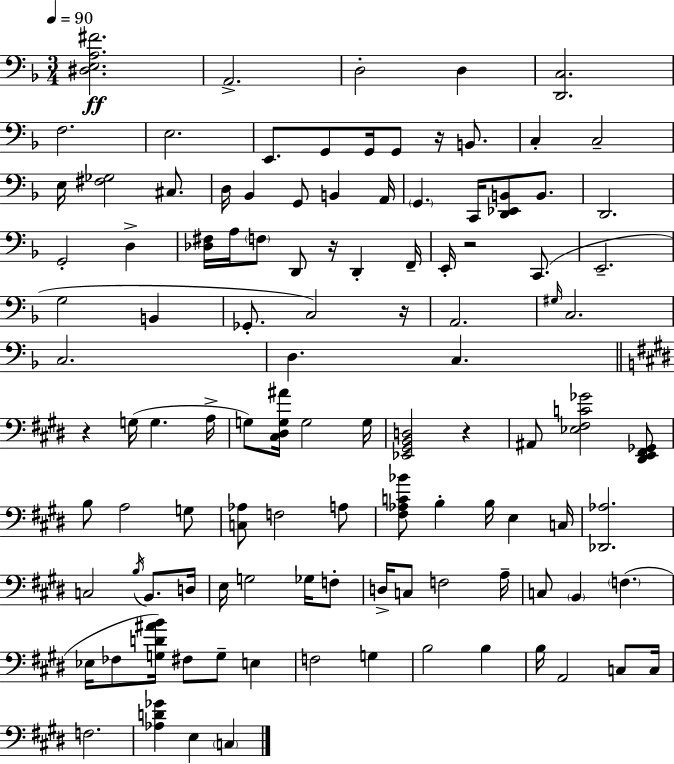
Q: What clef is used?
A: bass